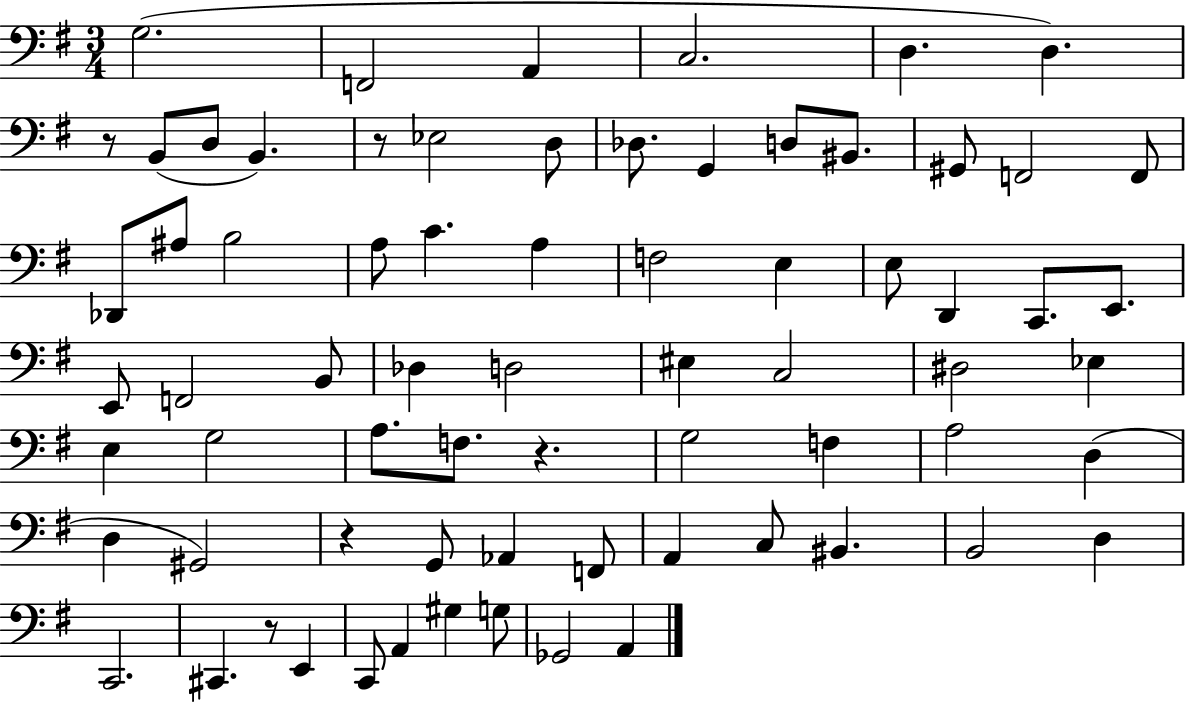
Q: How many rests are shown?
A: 5